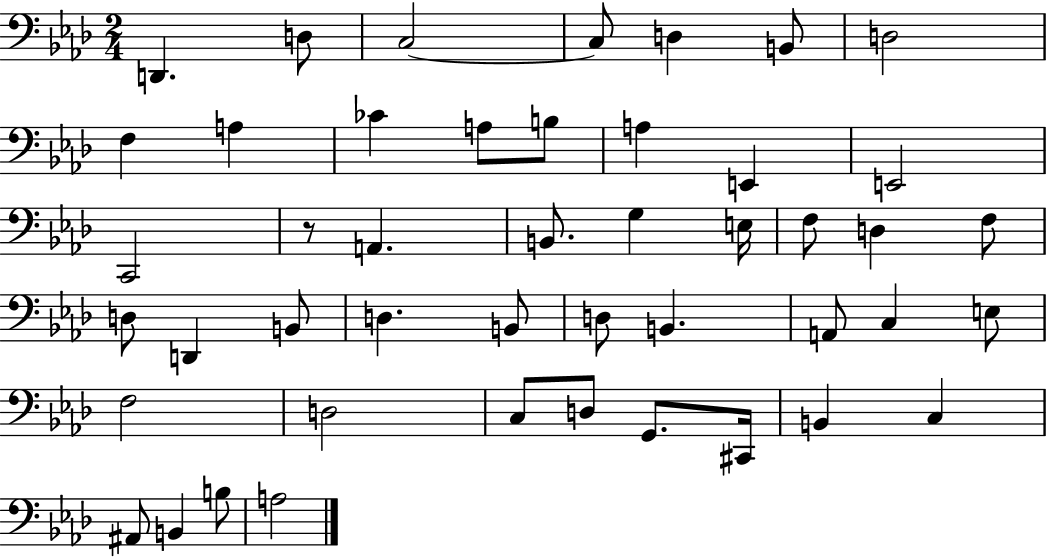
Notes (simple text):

D2/q. D3/e C3/h C3/e D3/q B2/e D3/h F3/q A3/q Cb4/q A3/e B3/e A3/q E2/q E2/h C2/h R/e A2/q. B2/e. G3/q E3/s F3/e D3/q F3/e D3/e D2/q B2/e D3/q. B2/e D3/e B2/q. A2/e C3/q E3/e F3/h D3/h C3/e D3/e G2/e. C#2/s B2/q C3/q A#2/e B2/q B3/e A3/h